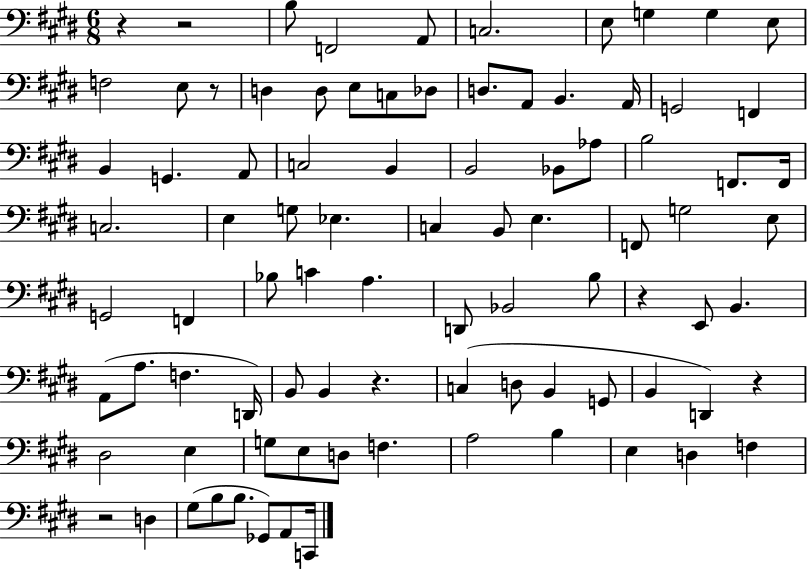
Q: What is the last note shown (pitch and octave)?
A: C2